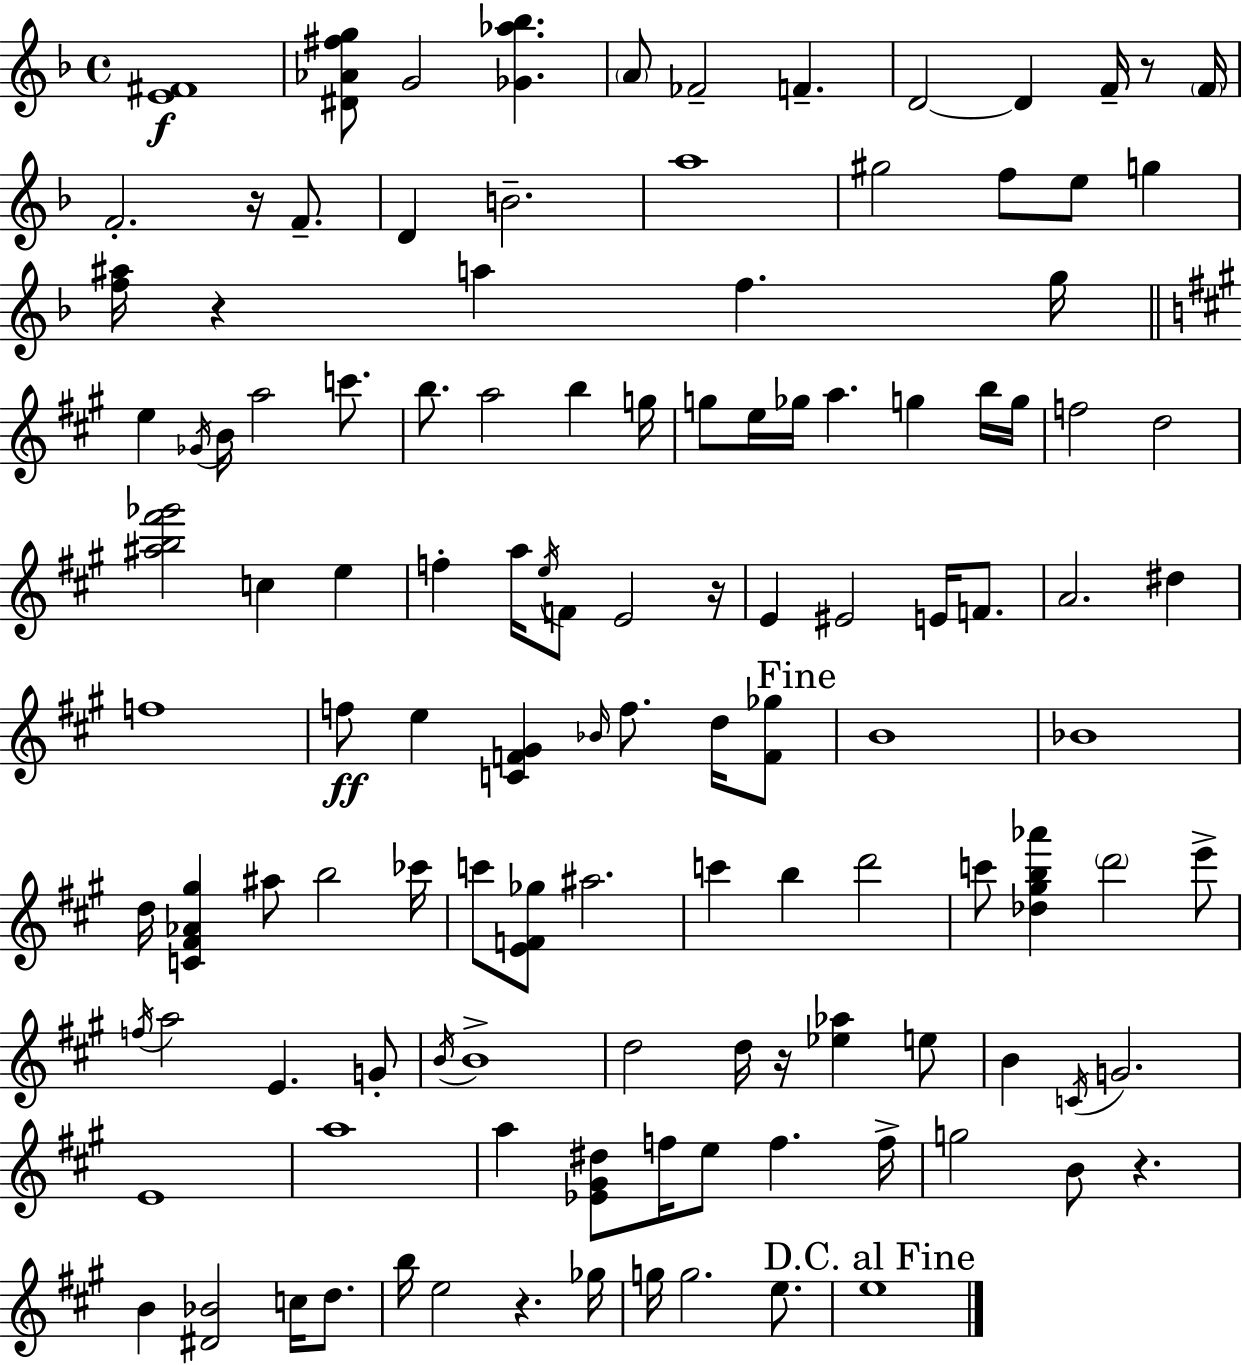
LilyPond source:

{
  \clef treble
  \time 4/4
  \defaultTimeSignature
  \key f \major
  <e' fis'>1\f | <dis' aes' fis'' g''>8 g'2 <ges' aes'' bes''>4. | \parenthesize a'8 fes'2-- f'4.-- | d'2~ d'4 f'16-- r8 \parenthesize f'16 | \break f'2.-. r16 f'8.-- | d'4 b'2.-- | a''1 | gis''2 f''8 e''8 g''4 | \break <f'' ais''>16 r4 a''4 f''4. g''16 | \bar "||" \break \key a \major e''4 \acciaccatura { ges'16 } b'16 a''2 c'''8. | b''8. a''2 b''4 g''16 | g''8 e''16 ges''16 a''4. g''4 b''16 g''16 | f''2 d''2 | \break <ais'' b'' fis''' ges'''>2 c''4 e''4 | f''4-. a''16 \acciaccatura { e''16 } f'8 e'2 r16 | e'4 eis'2 e'16 f'8. | a'2. dis''4 | \break f''1 | f''8\ff e''4 <c' f' gis'>4 \grace { bes'16 } f''8. d''16 <f' ges''>8 | \once \override Score.RehearsalMark.break-visibility = #begin-of-line-invisible \once \override Score.RehearsalMark.self-alignment-X = #RIGHT \mark "Fine" b'1 | bes'1 | \break d''16 <c' fis' aes' gis''>4 ais''8 b''2 ces'''16 | c'''8 <e' f' ges''>8 ais''2. | c'''4 b''4 d'''2 | c'''8 <des'' gis'' b'' aes'''>4 \parenthesize d'''2 e'''8-> | \break \acciaccatura { f''16 } a''2 e'4. g'8-. | \acciaccatura { b'16 } b'1-> | d''2 d''16 r16 <ees'' aes''>4 e''8 | b'4 \acciaccatura { c'16 } g'2. | \break e'1 | a''1 | a''4 <ees' gis' dis''>8 f''16 e''8 f''4. f''16-> | g''2 b'8 r4. | \break b'4 <dis' bes'>2 c''16 d''8. | b''16 e''2 r4. ges''16 | g''16 g''2. e''8. | e''1 | \break \once \override Score.RehearsalMark.break-visibility = #begin-of-line-invisible \once \override Score.RehearsalMark.self-alignment-X = #RIGHT \mark "D.C. al Fine" \bar "|."
}